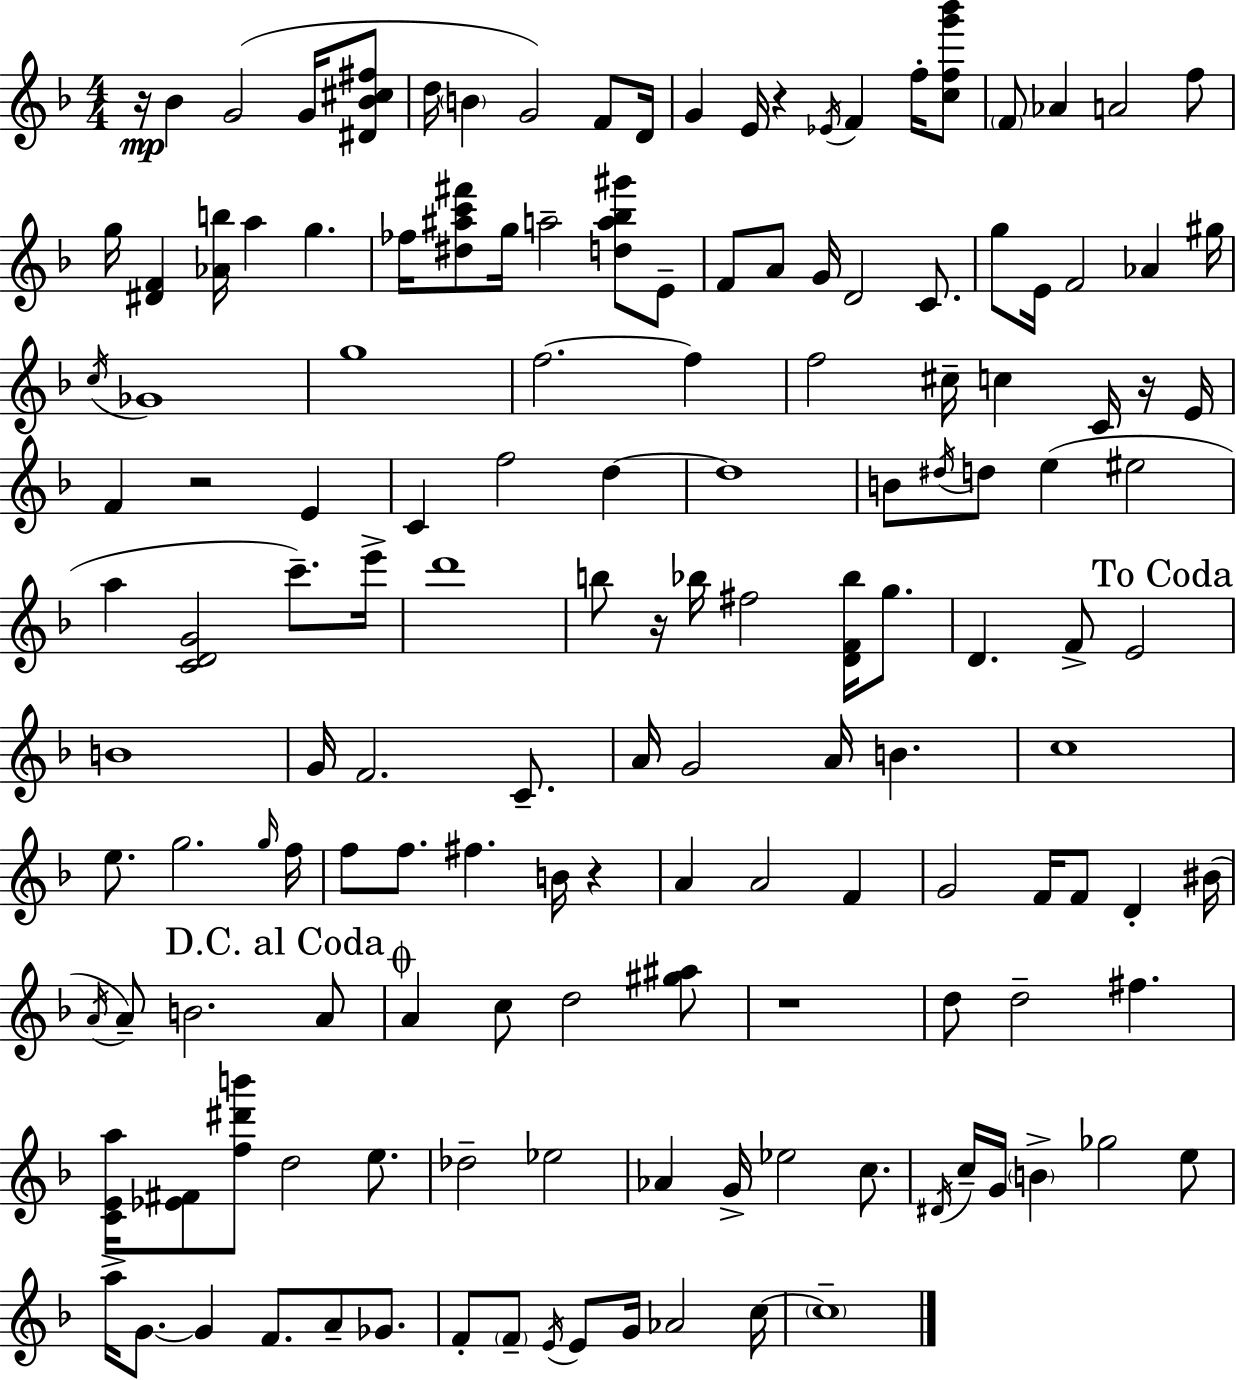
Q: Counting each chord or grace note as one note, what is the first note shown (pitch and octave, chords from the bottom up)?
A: Bb4